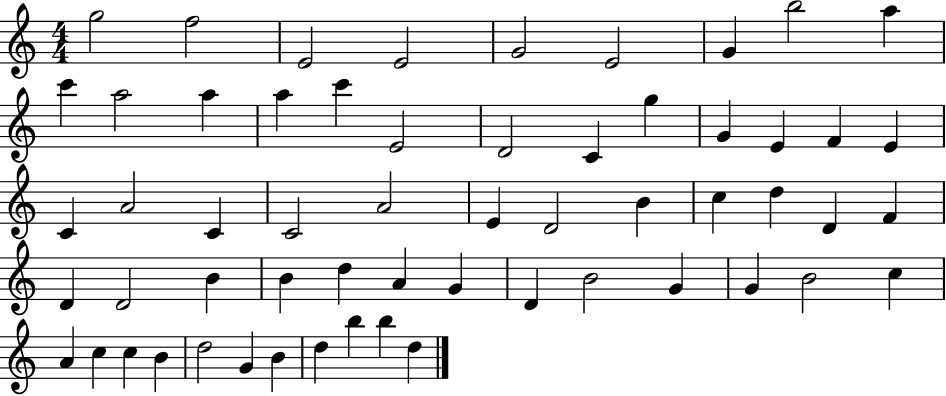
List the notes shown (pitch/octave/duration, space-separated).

G5/h F5/h E4/h E4/h G4/h E4/h G4/q B5/h A5/q C6/q A5/h A5/q A5/q C6/q E4/h D4/h C4/q G5/q G4/q E4/q F4/q E4/q C4/q A4/h C4/q C4/h A4/h E4/q D4/h B4/q C5/q D5/q D4/q F4/q D4/q D4/h B4/q B4/q D5/q A4/q G4/q D4/q B4/h G4/q G4/q B4/h C5/q A4/q C5/q C5/q B4/q D5/h G4/q B4/q D5/q B5/q B5/q D5/q